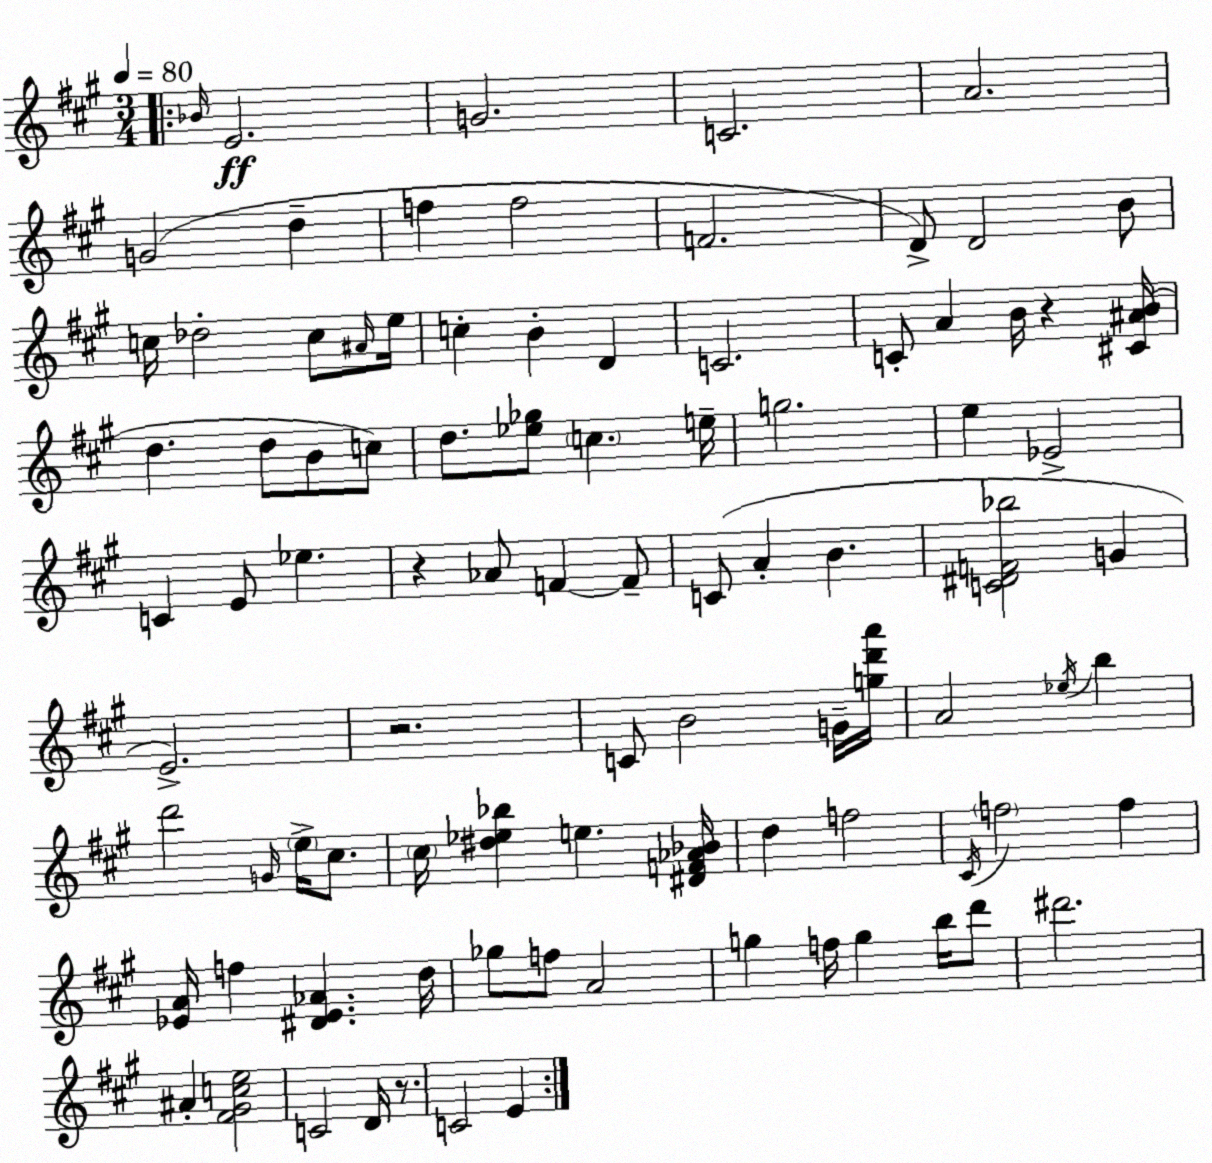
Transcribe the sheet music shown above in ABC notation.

X:1
T:
M:3/4
L:1/8
Q:1/4=80
K:A
|: {_B/2} !ff!E6 | =G6 | =C6 | A6 |
(=G4 !tenuto!d2 | =f2 =f4 | =F6 | !accent!D) D4 B |
=c/2 ._d4 =c {^A/2} e/2 | .=c2 .B2 D2 | =C6 | .=C A2 B/2 z2 ([^C^AB]/2 |
d3 d B =c) | d3/2 [_e_g] =c3 !tenuto!=e/2 | =g6 | e2 !accent!_E4 |
=C2 E _e3 | z2 _A =F2- !tenuto!=F | (=C .A2 B3 | [=C^D=F_b]4 =G2 |
!accent!E6) | z6 | =C B4 !tenuto!=G/2 [=gd'a']/2 | A4 {/_e/2} b2 |
d'4 {=G/2} !accent!e/2 c3/2 | c/2 [^d_e_b]2 =e3 [^D=F_A_B]/2 | d2 =f4 | {/C/2} =f4 =f2 |
[_EA]/2 =f2 [^D_E_A]3 =d/2 | _g =f A4 | =g2 =f/2 =g2 b/2 d' | ^d'6 |
.^A2 [FG=ce]4 | =C4 D/2 z3/2 | =C4 E2 :|